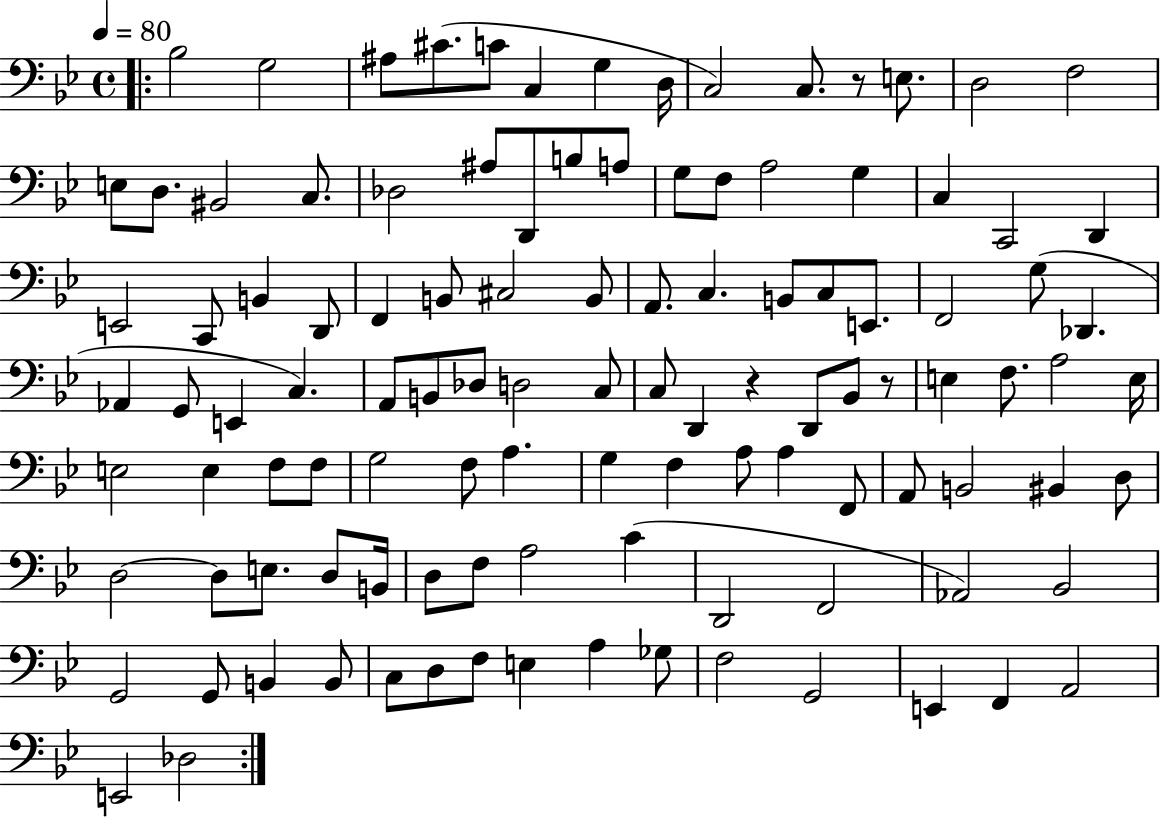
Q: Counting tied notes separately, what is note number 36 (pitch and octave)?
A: C#3